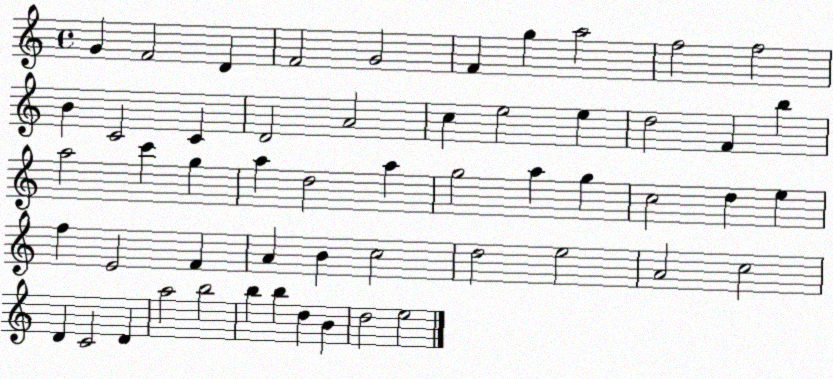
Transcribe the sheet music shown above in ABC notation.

X:1
T:
M:C
L:1/8
K:C
G2 F4 D2 | F4 G4 | F2 g2 a4 | f4 f4 |
B2 C4 C2 | D4 A4 | c2 e4 e2 | d4 F2 b2 |
a4 c'2 g2 | a2 d4 a2 | g4 a2 g2 | c4 d2 e2 |
f2 E4 F2 | A2 B2 c4 | d4 e4 | A4 c4 |
D2 C4 D2 | a4 b4 | b2 b2 d2 B2 | d4 e4 |]